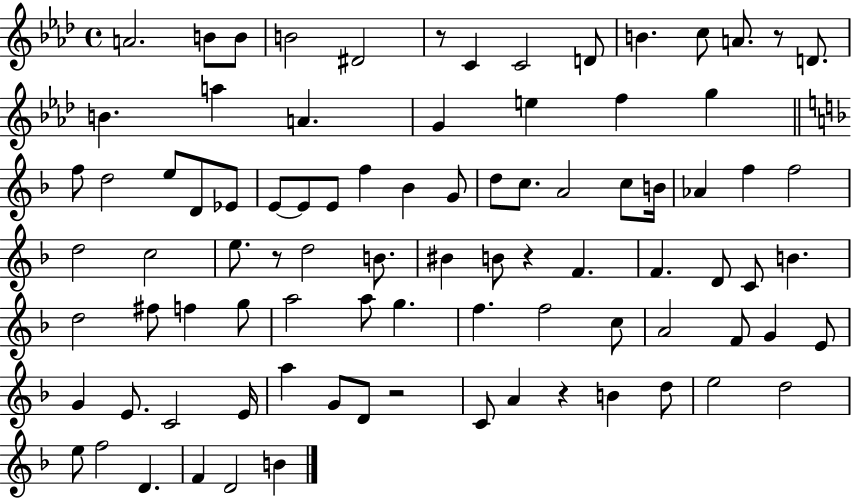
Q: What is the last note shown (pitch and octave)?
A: B4